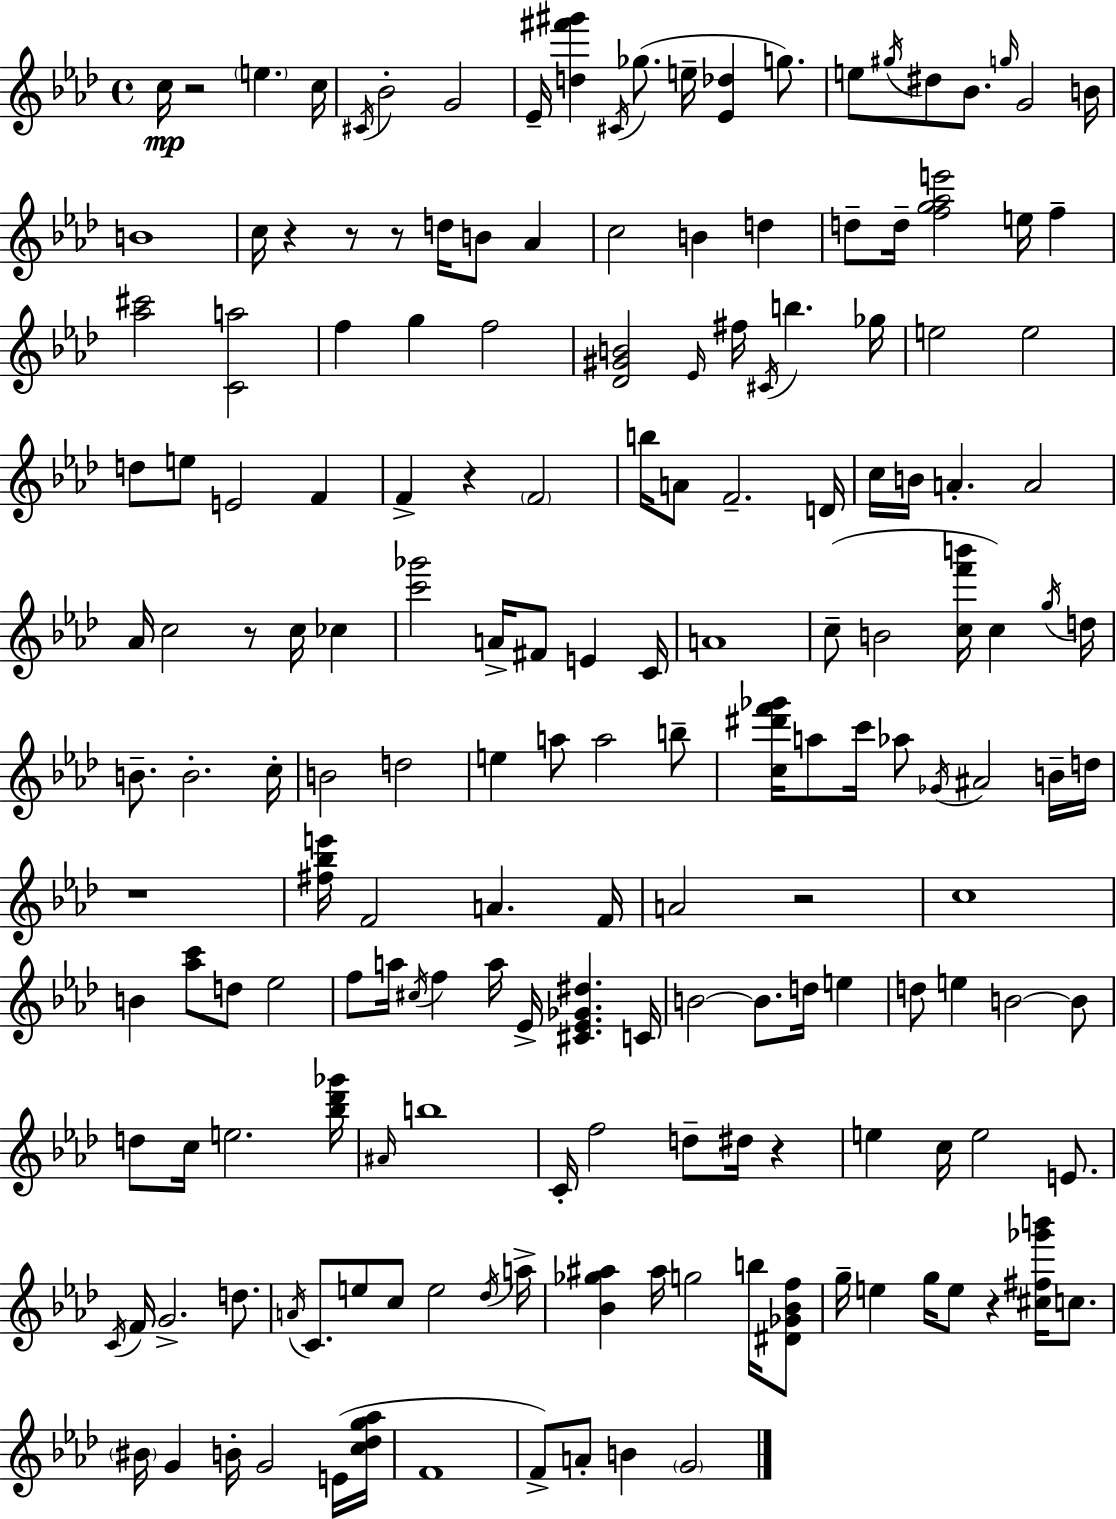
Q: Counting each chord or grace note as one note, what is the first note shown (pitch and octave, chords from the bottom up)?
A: C5